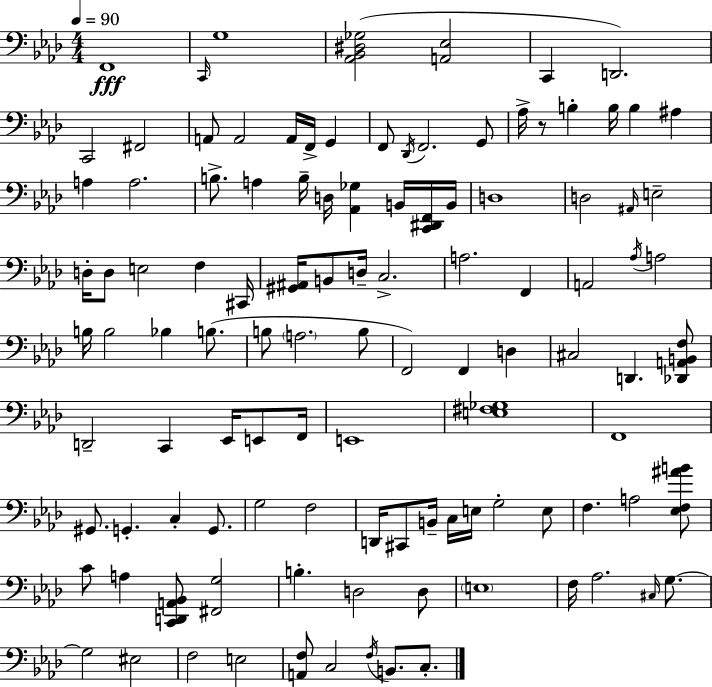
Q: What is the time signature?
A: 4/4